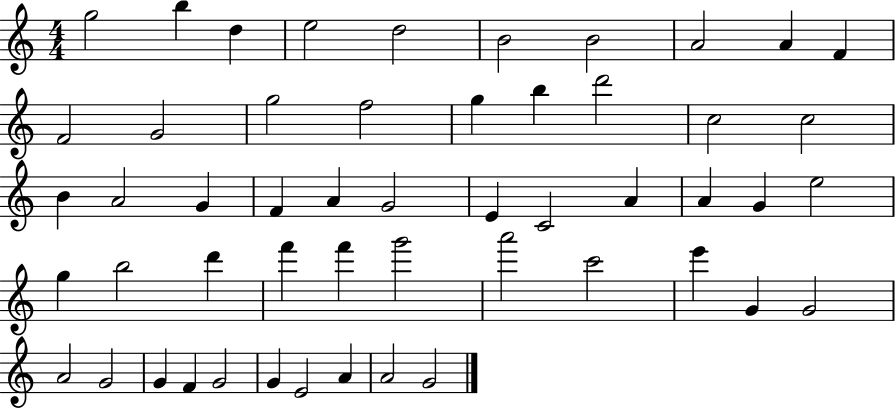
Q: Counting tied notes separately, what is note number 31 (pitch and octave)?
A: E5